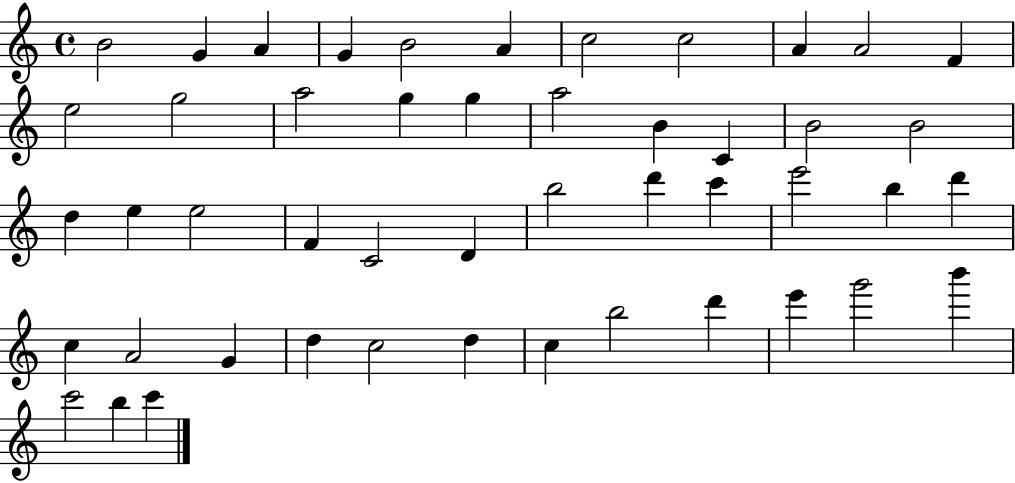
X:1
T:
M:C
L:1/8
K:C
B4 G2 A2 | G2 B4 A2 | c4 c4 | A2 A4 F2 |
e4 g4 | a4 g2 g2 | a4 B2 C2 | B4 B4 |
d2 e2 e4 | F2 C4 D2 | b4 d'2 c'2 | e'4 b2 d'2 |
c2 A4 G2 | d2 c4 d2 | c2 b4 d'2 | e'2 g'4 b'2 |
c'4 b2 c'2 |]